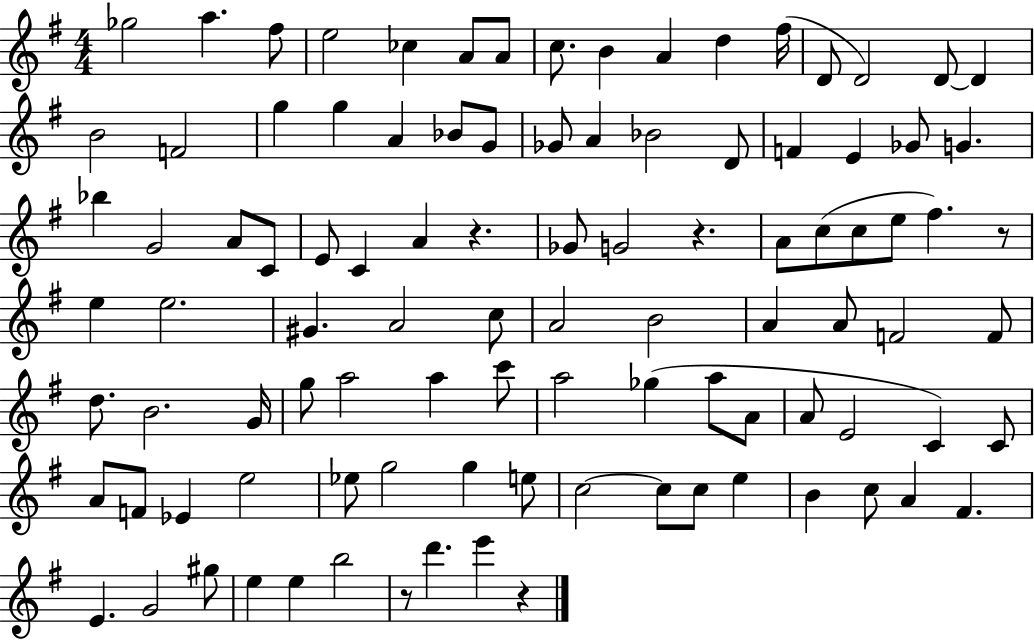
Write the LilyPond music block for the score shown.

{
  \clef treble
  \numericTimeSignature
  \time 4/4
  \key g \major
  ges''2 a''4. fis''8 | e''2 ces''4 a'8 a'8 | c''8. b'4 a'4 d''4 fis''16( | d'8 d'2) d'8~ d'4 | \break b'2 f'2 | g''4 g''4 a'4 bes'8 g'8 | ges'8 a'4 bes'2 d'8 | f'4 e'4 ges'8 g'4. | \break bes''4 g'2 a'8 c'8 | e'8 c'4 a'4 r4. | ges'8 g'2 r4. | a'8 c''8( c''8 e''8 fis''4.) r8 | \break e''4 e''2. | gis'4. a'2 c''8 | a'2 b'2 | a'4 a'8 f'2 f'8 | \break d''8. b'2. g'16 | g''8 a''2 a''4 c'''8 | a''2 ges''4( a''8 a'8 | a'8 e'2 c'4) c'8 | \break a'8 f'8 ees'4 e''2 | ees''8 g''2 g''4 e''8 | c''2~ c''8 c''8 e''4 | b'4 c''8 a'4 fis'4. | \break e'4. g'2 gis''8 | e''4 e''4 b''2 | r8 d'''4. e'''4 r4 | \bar "|."
}